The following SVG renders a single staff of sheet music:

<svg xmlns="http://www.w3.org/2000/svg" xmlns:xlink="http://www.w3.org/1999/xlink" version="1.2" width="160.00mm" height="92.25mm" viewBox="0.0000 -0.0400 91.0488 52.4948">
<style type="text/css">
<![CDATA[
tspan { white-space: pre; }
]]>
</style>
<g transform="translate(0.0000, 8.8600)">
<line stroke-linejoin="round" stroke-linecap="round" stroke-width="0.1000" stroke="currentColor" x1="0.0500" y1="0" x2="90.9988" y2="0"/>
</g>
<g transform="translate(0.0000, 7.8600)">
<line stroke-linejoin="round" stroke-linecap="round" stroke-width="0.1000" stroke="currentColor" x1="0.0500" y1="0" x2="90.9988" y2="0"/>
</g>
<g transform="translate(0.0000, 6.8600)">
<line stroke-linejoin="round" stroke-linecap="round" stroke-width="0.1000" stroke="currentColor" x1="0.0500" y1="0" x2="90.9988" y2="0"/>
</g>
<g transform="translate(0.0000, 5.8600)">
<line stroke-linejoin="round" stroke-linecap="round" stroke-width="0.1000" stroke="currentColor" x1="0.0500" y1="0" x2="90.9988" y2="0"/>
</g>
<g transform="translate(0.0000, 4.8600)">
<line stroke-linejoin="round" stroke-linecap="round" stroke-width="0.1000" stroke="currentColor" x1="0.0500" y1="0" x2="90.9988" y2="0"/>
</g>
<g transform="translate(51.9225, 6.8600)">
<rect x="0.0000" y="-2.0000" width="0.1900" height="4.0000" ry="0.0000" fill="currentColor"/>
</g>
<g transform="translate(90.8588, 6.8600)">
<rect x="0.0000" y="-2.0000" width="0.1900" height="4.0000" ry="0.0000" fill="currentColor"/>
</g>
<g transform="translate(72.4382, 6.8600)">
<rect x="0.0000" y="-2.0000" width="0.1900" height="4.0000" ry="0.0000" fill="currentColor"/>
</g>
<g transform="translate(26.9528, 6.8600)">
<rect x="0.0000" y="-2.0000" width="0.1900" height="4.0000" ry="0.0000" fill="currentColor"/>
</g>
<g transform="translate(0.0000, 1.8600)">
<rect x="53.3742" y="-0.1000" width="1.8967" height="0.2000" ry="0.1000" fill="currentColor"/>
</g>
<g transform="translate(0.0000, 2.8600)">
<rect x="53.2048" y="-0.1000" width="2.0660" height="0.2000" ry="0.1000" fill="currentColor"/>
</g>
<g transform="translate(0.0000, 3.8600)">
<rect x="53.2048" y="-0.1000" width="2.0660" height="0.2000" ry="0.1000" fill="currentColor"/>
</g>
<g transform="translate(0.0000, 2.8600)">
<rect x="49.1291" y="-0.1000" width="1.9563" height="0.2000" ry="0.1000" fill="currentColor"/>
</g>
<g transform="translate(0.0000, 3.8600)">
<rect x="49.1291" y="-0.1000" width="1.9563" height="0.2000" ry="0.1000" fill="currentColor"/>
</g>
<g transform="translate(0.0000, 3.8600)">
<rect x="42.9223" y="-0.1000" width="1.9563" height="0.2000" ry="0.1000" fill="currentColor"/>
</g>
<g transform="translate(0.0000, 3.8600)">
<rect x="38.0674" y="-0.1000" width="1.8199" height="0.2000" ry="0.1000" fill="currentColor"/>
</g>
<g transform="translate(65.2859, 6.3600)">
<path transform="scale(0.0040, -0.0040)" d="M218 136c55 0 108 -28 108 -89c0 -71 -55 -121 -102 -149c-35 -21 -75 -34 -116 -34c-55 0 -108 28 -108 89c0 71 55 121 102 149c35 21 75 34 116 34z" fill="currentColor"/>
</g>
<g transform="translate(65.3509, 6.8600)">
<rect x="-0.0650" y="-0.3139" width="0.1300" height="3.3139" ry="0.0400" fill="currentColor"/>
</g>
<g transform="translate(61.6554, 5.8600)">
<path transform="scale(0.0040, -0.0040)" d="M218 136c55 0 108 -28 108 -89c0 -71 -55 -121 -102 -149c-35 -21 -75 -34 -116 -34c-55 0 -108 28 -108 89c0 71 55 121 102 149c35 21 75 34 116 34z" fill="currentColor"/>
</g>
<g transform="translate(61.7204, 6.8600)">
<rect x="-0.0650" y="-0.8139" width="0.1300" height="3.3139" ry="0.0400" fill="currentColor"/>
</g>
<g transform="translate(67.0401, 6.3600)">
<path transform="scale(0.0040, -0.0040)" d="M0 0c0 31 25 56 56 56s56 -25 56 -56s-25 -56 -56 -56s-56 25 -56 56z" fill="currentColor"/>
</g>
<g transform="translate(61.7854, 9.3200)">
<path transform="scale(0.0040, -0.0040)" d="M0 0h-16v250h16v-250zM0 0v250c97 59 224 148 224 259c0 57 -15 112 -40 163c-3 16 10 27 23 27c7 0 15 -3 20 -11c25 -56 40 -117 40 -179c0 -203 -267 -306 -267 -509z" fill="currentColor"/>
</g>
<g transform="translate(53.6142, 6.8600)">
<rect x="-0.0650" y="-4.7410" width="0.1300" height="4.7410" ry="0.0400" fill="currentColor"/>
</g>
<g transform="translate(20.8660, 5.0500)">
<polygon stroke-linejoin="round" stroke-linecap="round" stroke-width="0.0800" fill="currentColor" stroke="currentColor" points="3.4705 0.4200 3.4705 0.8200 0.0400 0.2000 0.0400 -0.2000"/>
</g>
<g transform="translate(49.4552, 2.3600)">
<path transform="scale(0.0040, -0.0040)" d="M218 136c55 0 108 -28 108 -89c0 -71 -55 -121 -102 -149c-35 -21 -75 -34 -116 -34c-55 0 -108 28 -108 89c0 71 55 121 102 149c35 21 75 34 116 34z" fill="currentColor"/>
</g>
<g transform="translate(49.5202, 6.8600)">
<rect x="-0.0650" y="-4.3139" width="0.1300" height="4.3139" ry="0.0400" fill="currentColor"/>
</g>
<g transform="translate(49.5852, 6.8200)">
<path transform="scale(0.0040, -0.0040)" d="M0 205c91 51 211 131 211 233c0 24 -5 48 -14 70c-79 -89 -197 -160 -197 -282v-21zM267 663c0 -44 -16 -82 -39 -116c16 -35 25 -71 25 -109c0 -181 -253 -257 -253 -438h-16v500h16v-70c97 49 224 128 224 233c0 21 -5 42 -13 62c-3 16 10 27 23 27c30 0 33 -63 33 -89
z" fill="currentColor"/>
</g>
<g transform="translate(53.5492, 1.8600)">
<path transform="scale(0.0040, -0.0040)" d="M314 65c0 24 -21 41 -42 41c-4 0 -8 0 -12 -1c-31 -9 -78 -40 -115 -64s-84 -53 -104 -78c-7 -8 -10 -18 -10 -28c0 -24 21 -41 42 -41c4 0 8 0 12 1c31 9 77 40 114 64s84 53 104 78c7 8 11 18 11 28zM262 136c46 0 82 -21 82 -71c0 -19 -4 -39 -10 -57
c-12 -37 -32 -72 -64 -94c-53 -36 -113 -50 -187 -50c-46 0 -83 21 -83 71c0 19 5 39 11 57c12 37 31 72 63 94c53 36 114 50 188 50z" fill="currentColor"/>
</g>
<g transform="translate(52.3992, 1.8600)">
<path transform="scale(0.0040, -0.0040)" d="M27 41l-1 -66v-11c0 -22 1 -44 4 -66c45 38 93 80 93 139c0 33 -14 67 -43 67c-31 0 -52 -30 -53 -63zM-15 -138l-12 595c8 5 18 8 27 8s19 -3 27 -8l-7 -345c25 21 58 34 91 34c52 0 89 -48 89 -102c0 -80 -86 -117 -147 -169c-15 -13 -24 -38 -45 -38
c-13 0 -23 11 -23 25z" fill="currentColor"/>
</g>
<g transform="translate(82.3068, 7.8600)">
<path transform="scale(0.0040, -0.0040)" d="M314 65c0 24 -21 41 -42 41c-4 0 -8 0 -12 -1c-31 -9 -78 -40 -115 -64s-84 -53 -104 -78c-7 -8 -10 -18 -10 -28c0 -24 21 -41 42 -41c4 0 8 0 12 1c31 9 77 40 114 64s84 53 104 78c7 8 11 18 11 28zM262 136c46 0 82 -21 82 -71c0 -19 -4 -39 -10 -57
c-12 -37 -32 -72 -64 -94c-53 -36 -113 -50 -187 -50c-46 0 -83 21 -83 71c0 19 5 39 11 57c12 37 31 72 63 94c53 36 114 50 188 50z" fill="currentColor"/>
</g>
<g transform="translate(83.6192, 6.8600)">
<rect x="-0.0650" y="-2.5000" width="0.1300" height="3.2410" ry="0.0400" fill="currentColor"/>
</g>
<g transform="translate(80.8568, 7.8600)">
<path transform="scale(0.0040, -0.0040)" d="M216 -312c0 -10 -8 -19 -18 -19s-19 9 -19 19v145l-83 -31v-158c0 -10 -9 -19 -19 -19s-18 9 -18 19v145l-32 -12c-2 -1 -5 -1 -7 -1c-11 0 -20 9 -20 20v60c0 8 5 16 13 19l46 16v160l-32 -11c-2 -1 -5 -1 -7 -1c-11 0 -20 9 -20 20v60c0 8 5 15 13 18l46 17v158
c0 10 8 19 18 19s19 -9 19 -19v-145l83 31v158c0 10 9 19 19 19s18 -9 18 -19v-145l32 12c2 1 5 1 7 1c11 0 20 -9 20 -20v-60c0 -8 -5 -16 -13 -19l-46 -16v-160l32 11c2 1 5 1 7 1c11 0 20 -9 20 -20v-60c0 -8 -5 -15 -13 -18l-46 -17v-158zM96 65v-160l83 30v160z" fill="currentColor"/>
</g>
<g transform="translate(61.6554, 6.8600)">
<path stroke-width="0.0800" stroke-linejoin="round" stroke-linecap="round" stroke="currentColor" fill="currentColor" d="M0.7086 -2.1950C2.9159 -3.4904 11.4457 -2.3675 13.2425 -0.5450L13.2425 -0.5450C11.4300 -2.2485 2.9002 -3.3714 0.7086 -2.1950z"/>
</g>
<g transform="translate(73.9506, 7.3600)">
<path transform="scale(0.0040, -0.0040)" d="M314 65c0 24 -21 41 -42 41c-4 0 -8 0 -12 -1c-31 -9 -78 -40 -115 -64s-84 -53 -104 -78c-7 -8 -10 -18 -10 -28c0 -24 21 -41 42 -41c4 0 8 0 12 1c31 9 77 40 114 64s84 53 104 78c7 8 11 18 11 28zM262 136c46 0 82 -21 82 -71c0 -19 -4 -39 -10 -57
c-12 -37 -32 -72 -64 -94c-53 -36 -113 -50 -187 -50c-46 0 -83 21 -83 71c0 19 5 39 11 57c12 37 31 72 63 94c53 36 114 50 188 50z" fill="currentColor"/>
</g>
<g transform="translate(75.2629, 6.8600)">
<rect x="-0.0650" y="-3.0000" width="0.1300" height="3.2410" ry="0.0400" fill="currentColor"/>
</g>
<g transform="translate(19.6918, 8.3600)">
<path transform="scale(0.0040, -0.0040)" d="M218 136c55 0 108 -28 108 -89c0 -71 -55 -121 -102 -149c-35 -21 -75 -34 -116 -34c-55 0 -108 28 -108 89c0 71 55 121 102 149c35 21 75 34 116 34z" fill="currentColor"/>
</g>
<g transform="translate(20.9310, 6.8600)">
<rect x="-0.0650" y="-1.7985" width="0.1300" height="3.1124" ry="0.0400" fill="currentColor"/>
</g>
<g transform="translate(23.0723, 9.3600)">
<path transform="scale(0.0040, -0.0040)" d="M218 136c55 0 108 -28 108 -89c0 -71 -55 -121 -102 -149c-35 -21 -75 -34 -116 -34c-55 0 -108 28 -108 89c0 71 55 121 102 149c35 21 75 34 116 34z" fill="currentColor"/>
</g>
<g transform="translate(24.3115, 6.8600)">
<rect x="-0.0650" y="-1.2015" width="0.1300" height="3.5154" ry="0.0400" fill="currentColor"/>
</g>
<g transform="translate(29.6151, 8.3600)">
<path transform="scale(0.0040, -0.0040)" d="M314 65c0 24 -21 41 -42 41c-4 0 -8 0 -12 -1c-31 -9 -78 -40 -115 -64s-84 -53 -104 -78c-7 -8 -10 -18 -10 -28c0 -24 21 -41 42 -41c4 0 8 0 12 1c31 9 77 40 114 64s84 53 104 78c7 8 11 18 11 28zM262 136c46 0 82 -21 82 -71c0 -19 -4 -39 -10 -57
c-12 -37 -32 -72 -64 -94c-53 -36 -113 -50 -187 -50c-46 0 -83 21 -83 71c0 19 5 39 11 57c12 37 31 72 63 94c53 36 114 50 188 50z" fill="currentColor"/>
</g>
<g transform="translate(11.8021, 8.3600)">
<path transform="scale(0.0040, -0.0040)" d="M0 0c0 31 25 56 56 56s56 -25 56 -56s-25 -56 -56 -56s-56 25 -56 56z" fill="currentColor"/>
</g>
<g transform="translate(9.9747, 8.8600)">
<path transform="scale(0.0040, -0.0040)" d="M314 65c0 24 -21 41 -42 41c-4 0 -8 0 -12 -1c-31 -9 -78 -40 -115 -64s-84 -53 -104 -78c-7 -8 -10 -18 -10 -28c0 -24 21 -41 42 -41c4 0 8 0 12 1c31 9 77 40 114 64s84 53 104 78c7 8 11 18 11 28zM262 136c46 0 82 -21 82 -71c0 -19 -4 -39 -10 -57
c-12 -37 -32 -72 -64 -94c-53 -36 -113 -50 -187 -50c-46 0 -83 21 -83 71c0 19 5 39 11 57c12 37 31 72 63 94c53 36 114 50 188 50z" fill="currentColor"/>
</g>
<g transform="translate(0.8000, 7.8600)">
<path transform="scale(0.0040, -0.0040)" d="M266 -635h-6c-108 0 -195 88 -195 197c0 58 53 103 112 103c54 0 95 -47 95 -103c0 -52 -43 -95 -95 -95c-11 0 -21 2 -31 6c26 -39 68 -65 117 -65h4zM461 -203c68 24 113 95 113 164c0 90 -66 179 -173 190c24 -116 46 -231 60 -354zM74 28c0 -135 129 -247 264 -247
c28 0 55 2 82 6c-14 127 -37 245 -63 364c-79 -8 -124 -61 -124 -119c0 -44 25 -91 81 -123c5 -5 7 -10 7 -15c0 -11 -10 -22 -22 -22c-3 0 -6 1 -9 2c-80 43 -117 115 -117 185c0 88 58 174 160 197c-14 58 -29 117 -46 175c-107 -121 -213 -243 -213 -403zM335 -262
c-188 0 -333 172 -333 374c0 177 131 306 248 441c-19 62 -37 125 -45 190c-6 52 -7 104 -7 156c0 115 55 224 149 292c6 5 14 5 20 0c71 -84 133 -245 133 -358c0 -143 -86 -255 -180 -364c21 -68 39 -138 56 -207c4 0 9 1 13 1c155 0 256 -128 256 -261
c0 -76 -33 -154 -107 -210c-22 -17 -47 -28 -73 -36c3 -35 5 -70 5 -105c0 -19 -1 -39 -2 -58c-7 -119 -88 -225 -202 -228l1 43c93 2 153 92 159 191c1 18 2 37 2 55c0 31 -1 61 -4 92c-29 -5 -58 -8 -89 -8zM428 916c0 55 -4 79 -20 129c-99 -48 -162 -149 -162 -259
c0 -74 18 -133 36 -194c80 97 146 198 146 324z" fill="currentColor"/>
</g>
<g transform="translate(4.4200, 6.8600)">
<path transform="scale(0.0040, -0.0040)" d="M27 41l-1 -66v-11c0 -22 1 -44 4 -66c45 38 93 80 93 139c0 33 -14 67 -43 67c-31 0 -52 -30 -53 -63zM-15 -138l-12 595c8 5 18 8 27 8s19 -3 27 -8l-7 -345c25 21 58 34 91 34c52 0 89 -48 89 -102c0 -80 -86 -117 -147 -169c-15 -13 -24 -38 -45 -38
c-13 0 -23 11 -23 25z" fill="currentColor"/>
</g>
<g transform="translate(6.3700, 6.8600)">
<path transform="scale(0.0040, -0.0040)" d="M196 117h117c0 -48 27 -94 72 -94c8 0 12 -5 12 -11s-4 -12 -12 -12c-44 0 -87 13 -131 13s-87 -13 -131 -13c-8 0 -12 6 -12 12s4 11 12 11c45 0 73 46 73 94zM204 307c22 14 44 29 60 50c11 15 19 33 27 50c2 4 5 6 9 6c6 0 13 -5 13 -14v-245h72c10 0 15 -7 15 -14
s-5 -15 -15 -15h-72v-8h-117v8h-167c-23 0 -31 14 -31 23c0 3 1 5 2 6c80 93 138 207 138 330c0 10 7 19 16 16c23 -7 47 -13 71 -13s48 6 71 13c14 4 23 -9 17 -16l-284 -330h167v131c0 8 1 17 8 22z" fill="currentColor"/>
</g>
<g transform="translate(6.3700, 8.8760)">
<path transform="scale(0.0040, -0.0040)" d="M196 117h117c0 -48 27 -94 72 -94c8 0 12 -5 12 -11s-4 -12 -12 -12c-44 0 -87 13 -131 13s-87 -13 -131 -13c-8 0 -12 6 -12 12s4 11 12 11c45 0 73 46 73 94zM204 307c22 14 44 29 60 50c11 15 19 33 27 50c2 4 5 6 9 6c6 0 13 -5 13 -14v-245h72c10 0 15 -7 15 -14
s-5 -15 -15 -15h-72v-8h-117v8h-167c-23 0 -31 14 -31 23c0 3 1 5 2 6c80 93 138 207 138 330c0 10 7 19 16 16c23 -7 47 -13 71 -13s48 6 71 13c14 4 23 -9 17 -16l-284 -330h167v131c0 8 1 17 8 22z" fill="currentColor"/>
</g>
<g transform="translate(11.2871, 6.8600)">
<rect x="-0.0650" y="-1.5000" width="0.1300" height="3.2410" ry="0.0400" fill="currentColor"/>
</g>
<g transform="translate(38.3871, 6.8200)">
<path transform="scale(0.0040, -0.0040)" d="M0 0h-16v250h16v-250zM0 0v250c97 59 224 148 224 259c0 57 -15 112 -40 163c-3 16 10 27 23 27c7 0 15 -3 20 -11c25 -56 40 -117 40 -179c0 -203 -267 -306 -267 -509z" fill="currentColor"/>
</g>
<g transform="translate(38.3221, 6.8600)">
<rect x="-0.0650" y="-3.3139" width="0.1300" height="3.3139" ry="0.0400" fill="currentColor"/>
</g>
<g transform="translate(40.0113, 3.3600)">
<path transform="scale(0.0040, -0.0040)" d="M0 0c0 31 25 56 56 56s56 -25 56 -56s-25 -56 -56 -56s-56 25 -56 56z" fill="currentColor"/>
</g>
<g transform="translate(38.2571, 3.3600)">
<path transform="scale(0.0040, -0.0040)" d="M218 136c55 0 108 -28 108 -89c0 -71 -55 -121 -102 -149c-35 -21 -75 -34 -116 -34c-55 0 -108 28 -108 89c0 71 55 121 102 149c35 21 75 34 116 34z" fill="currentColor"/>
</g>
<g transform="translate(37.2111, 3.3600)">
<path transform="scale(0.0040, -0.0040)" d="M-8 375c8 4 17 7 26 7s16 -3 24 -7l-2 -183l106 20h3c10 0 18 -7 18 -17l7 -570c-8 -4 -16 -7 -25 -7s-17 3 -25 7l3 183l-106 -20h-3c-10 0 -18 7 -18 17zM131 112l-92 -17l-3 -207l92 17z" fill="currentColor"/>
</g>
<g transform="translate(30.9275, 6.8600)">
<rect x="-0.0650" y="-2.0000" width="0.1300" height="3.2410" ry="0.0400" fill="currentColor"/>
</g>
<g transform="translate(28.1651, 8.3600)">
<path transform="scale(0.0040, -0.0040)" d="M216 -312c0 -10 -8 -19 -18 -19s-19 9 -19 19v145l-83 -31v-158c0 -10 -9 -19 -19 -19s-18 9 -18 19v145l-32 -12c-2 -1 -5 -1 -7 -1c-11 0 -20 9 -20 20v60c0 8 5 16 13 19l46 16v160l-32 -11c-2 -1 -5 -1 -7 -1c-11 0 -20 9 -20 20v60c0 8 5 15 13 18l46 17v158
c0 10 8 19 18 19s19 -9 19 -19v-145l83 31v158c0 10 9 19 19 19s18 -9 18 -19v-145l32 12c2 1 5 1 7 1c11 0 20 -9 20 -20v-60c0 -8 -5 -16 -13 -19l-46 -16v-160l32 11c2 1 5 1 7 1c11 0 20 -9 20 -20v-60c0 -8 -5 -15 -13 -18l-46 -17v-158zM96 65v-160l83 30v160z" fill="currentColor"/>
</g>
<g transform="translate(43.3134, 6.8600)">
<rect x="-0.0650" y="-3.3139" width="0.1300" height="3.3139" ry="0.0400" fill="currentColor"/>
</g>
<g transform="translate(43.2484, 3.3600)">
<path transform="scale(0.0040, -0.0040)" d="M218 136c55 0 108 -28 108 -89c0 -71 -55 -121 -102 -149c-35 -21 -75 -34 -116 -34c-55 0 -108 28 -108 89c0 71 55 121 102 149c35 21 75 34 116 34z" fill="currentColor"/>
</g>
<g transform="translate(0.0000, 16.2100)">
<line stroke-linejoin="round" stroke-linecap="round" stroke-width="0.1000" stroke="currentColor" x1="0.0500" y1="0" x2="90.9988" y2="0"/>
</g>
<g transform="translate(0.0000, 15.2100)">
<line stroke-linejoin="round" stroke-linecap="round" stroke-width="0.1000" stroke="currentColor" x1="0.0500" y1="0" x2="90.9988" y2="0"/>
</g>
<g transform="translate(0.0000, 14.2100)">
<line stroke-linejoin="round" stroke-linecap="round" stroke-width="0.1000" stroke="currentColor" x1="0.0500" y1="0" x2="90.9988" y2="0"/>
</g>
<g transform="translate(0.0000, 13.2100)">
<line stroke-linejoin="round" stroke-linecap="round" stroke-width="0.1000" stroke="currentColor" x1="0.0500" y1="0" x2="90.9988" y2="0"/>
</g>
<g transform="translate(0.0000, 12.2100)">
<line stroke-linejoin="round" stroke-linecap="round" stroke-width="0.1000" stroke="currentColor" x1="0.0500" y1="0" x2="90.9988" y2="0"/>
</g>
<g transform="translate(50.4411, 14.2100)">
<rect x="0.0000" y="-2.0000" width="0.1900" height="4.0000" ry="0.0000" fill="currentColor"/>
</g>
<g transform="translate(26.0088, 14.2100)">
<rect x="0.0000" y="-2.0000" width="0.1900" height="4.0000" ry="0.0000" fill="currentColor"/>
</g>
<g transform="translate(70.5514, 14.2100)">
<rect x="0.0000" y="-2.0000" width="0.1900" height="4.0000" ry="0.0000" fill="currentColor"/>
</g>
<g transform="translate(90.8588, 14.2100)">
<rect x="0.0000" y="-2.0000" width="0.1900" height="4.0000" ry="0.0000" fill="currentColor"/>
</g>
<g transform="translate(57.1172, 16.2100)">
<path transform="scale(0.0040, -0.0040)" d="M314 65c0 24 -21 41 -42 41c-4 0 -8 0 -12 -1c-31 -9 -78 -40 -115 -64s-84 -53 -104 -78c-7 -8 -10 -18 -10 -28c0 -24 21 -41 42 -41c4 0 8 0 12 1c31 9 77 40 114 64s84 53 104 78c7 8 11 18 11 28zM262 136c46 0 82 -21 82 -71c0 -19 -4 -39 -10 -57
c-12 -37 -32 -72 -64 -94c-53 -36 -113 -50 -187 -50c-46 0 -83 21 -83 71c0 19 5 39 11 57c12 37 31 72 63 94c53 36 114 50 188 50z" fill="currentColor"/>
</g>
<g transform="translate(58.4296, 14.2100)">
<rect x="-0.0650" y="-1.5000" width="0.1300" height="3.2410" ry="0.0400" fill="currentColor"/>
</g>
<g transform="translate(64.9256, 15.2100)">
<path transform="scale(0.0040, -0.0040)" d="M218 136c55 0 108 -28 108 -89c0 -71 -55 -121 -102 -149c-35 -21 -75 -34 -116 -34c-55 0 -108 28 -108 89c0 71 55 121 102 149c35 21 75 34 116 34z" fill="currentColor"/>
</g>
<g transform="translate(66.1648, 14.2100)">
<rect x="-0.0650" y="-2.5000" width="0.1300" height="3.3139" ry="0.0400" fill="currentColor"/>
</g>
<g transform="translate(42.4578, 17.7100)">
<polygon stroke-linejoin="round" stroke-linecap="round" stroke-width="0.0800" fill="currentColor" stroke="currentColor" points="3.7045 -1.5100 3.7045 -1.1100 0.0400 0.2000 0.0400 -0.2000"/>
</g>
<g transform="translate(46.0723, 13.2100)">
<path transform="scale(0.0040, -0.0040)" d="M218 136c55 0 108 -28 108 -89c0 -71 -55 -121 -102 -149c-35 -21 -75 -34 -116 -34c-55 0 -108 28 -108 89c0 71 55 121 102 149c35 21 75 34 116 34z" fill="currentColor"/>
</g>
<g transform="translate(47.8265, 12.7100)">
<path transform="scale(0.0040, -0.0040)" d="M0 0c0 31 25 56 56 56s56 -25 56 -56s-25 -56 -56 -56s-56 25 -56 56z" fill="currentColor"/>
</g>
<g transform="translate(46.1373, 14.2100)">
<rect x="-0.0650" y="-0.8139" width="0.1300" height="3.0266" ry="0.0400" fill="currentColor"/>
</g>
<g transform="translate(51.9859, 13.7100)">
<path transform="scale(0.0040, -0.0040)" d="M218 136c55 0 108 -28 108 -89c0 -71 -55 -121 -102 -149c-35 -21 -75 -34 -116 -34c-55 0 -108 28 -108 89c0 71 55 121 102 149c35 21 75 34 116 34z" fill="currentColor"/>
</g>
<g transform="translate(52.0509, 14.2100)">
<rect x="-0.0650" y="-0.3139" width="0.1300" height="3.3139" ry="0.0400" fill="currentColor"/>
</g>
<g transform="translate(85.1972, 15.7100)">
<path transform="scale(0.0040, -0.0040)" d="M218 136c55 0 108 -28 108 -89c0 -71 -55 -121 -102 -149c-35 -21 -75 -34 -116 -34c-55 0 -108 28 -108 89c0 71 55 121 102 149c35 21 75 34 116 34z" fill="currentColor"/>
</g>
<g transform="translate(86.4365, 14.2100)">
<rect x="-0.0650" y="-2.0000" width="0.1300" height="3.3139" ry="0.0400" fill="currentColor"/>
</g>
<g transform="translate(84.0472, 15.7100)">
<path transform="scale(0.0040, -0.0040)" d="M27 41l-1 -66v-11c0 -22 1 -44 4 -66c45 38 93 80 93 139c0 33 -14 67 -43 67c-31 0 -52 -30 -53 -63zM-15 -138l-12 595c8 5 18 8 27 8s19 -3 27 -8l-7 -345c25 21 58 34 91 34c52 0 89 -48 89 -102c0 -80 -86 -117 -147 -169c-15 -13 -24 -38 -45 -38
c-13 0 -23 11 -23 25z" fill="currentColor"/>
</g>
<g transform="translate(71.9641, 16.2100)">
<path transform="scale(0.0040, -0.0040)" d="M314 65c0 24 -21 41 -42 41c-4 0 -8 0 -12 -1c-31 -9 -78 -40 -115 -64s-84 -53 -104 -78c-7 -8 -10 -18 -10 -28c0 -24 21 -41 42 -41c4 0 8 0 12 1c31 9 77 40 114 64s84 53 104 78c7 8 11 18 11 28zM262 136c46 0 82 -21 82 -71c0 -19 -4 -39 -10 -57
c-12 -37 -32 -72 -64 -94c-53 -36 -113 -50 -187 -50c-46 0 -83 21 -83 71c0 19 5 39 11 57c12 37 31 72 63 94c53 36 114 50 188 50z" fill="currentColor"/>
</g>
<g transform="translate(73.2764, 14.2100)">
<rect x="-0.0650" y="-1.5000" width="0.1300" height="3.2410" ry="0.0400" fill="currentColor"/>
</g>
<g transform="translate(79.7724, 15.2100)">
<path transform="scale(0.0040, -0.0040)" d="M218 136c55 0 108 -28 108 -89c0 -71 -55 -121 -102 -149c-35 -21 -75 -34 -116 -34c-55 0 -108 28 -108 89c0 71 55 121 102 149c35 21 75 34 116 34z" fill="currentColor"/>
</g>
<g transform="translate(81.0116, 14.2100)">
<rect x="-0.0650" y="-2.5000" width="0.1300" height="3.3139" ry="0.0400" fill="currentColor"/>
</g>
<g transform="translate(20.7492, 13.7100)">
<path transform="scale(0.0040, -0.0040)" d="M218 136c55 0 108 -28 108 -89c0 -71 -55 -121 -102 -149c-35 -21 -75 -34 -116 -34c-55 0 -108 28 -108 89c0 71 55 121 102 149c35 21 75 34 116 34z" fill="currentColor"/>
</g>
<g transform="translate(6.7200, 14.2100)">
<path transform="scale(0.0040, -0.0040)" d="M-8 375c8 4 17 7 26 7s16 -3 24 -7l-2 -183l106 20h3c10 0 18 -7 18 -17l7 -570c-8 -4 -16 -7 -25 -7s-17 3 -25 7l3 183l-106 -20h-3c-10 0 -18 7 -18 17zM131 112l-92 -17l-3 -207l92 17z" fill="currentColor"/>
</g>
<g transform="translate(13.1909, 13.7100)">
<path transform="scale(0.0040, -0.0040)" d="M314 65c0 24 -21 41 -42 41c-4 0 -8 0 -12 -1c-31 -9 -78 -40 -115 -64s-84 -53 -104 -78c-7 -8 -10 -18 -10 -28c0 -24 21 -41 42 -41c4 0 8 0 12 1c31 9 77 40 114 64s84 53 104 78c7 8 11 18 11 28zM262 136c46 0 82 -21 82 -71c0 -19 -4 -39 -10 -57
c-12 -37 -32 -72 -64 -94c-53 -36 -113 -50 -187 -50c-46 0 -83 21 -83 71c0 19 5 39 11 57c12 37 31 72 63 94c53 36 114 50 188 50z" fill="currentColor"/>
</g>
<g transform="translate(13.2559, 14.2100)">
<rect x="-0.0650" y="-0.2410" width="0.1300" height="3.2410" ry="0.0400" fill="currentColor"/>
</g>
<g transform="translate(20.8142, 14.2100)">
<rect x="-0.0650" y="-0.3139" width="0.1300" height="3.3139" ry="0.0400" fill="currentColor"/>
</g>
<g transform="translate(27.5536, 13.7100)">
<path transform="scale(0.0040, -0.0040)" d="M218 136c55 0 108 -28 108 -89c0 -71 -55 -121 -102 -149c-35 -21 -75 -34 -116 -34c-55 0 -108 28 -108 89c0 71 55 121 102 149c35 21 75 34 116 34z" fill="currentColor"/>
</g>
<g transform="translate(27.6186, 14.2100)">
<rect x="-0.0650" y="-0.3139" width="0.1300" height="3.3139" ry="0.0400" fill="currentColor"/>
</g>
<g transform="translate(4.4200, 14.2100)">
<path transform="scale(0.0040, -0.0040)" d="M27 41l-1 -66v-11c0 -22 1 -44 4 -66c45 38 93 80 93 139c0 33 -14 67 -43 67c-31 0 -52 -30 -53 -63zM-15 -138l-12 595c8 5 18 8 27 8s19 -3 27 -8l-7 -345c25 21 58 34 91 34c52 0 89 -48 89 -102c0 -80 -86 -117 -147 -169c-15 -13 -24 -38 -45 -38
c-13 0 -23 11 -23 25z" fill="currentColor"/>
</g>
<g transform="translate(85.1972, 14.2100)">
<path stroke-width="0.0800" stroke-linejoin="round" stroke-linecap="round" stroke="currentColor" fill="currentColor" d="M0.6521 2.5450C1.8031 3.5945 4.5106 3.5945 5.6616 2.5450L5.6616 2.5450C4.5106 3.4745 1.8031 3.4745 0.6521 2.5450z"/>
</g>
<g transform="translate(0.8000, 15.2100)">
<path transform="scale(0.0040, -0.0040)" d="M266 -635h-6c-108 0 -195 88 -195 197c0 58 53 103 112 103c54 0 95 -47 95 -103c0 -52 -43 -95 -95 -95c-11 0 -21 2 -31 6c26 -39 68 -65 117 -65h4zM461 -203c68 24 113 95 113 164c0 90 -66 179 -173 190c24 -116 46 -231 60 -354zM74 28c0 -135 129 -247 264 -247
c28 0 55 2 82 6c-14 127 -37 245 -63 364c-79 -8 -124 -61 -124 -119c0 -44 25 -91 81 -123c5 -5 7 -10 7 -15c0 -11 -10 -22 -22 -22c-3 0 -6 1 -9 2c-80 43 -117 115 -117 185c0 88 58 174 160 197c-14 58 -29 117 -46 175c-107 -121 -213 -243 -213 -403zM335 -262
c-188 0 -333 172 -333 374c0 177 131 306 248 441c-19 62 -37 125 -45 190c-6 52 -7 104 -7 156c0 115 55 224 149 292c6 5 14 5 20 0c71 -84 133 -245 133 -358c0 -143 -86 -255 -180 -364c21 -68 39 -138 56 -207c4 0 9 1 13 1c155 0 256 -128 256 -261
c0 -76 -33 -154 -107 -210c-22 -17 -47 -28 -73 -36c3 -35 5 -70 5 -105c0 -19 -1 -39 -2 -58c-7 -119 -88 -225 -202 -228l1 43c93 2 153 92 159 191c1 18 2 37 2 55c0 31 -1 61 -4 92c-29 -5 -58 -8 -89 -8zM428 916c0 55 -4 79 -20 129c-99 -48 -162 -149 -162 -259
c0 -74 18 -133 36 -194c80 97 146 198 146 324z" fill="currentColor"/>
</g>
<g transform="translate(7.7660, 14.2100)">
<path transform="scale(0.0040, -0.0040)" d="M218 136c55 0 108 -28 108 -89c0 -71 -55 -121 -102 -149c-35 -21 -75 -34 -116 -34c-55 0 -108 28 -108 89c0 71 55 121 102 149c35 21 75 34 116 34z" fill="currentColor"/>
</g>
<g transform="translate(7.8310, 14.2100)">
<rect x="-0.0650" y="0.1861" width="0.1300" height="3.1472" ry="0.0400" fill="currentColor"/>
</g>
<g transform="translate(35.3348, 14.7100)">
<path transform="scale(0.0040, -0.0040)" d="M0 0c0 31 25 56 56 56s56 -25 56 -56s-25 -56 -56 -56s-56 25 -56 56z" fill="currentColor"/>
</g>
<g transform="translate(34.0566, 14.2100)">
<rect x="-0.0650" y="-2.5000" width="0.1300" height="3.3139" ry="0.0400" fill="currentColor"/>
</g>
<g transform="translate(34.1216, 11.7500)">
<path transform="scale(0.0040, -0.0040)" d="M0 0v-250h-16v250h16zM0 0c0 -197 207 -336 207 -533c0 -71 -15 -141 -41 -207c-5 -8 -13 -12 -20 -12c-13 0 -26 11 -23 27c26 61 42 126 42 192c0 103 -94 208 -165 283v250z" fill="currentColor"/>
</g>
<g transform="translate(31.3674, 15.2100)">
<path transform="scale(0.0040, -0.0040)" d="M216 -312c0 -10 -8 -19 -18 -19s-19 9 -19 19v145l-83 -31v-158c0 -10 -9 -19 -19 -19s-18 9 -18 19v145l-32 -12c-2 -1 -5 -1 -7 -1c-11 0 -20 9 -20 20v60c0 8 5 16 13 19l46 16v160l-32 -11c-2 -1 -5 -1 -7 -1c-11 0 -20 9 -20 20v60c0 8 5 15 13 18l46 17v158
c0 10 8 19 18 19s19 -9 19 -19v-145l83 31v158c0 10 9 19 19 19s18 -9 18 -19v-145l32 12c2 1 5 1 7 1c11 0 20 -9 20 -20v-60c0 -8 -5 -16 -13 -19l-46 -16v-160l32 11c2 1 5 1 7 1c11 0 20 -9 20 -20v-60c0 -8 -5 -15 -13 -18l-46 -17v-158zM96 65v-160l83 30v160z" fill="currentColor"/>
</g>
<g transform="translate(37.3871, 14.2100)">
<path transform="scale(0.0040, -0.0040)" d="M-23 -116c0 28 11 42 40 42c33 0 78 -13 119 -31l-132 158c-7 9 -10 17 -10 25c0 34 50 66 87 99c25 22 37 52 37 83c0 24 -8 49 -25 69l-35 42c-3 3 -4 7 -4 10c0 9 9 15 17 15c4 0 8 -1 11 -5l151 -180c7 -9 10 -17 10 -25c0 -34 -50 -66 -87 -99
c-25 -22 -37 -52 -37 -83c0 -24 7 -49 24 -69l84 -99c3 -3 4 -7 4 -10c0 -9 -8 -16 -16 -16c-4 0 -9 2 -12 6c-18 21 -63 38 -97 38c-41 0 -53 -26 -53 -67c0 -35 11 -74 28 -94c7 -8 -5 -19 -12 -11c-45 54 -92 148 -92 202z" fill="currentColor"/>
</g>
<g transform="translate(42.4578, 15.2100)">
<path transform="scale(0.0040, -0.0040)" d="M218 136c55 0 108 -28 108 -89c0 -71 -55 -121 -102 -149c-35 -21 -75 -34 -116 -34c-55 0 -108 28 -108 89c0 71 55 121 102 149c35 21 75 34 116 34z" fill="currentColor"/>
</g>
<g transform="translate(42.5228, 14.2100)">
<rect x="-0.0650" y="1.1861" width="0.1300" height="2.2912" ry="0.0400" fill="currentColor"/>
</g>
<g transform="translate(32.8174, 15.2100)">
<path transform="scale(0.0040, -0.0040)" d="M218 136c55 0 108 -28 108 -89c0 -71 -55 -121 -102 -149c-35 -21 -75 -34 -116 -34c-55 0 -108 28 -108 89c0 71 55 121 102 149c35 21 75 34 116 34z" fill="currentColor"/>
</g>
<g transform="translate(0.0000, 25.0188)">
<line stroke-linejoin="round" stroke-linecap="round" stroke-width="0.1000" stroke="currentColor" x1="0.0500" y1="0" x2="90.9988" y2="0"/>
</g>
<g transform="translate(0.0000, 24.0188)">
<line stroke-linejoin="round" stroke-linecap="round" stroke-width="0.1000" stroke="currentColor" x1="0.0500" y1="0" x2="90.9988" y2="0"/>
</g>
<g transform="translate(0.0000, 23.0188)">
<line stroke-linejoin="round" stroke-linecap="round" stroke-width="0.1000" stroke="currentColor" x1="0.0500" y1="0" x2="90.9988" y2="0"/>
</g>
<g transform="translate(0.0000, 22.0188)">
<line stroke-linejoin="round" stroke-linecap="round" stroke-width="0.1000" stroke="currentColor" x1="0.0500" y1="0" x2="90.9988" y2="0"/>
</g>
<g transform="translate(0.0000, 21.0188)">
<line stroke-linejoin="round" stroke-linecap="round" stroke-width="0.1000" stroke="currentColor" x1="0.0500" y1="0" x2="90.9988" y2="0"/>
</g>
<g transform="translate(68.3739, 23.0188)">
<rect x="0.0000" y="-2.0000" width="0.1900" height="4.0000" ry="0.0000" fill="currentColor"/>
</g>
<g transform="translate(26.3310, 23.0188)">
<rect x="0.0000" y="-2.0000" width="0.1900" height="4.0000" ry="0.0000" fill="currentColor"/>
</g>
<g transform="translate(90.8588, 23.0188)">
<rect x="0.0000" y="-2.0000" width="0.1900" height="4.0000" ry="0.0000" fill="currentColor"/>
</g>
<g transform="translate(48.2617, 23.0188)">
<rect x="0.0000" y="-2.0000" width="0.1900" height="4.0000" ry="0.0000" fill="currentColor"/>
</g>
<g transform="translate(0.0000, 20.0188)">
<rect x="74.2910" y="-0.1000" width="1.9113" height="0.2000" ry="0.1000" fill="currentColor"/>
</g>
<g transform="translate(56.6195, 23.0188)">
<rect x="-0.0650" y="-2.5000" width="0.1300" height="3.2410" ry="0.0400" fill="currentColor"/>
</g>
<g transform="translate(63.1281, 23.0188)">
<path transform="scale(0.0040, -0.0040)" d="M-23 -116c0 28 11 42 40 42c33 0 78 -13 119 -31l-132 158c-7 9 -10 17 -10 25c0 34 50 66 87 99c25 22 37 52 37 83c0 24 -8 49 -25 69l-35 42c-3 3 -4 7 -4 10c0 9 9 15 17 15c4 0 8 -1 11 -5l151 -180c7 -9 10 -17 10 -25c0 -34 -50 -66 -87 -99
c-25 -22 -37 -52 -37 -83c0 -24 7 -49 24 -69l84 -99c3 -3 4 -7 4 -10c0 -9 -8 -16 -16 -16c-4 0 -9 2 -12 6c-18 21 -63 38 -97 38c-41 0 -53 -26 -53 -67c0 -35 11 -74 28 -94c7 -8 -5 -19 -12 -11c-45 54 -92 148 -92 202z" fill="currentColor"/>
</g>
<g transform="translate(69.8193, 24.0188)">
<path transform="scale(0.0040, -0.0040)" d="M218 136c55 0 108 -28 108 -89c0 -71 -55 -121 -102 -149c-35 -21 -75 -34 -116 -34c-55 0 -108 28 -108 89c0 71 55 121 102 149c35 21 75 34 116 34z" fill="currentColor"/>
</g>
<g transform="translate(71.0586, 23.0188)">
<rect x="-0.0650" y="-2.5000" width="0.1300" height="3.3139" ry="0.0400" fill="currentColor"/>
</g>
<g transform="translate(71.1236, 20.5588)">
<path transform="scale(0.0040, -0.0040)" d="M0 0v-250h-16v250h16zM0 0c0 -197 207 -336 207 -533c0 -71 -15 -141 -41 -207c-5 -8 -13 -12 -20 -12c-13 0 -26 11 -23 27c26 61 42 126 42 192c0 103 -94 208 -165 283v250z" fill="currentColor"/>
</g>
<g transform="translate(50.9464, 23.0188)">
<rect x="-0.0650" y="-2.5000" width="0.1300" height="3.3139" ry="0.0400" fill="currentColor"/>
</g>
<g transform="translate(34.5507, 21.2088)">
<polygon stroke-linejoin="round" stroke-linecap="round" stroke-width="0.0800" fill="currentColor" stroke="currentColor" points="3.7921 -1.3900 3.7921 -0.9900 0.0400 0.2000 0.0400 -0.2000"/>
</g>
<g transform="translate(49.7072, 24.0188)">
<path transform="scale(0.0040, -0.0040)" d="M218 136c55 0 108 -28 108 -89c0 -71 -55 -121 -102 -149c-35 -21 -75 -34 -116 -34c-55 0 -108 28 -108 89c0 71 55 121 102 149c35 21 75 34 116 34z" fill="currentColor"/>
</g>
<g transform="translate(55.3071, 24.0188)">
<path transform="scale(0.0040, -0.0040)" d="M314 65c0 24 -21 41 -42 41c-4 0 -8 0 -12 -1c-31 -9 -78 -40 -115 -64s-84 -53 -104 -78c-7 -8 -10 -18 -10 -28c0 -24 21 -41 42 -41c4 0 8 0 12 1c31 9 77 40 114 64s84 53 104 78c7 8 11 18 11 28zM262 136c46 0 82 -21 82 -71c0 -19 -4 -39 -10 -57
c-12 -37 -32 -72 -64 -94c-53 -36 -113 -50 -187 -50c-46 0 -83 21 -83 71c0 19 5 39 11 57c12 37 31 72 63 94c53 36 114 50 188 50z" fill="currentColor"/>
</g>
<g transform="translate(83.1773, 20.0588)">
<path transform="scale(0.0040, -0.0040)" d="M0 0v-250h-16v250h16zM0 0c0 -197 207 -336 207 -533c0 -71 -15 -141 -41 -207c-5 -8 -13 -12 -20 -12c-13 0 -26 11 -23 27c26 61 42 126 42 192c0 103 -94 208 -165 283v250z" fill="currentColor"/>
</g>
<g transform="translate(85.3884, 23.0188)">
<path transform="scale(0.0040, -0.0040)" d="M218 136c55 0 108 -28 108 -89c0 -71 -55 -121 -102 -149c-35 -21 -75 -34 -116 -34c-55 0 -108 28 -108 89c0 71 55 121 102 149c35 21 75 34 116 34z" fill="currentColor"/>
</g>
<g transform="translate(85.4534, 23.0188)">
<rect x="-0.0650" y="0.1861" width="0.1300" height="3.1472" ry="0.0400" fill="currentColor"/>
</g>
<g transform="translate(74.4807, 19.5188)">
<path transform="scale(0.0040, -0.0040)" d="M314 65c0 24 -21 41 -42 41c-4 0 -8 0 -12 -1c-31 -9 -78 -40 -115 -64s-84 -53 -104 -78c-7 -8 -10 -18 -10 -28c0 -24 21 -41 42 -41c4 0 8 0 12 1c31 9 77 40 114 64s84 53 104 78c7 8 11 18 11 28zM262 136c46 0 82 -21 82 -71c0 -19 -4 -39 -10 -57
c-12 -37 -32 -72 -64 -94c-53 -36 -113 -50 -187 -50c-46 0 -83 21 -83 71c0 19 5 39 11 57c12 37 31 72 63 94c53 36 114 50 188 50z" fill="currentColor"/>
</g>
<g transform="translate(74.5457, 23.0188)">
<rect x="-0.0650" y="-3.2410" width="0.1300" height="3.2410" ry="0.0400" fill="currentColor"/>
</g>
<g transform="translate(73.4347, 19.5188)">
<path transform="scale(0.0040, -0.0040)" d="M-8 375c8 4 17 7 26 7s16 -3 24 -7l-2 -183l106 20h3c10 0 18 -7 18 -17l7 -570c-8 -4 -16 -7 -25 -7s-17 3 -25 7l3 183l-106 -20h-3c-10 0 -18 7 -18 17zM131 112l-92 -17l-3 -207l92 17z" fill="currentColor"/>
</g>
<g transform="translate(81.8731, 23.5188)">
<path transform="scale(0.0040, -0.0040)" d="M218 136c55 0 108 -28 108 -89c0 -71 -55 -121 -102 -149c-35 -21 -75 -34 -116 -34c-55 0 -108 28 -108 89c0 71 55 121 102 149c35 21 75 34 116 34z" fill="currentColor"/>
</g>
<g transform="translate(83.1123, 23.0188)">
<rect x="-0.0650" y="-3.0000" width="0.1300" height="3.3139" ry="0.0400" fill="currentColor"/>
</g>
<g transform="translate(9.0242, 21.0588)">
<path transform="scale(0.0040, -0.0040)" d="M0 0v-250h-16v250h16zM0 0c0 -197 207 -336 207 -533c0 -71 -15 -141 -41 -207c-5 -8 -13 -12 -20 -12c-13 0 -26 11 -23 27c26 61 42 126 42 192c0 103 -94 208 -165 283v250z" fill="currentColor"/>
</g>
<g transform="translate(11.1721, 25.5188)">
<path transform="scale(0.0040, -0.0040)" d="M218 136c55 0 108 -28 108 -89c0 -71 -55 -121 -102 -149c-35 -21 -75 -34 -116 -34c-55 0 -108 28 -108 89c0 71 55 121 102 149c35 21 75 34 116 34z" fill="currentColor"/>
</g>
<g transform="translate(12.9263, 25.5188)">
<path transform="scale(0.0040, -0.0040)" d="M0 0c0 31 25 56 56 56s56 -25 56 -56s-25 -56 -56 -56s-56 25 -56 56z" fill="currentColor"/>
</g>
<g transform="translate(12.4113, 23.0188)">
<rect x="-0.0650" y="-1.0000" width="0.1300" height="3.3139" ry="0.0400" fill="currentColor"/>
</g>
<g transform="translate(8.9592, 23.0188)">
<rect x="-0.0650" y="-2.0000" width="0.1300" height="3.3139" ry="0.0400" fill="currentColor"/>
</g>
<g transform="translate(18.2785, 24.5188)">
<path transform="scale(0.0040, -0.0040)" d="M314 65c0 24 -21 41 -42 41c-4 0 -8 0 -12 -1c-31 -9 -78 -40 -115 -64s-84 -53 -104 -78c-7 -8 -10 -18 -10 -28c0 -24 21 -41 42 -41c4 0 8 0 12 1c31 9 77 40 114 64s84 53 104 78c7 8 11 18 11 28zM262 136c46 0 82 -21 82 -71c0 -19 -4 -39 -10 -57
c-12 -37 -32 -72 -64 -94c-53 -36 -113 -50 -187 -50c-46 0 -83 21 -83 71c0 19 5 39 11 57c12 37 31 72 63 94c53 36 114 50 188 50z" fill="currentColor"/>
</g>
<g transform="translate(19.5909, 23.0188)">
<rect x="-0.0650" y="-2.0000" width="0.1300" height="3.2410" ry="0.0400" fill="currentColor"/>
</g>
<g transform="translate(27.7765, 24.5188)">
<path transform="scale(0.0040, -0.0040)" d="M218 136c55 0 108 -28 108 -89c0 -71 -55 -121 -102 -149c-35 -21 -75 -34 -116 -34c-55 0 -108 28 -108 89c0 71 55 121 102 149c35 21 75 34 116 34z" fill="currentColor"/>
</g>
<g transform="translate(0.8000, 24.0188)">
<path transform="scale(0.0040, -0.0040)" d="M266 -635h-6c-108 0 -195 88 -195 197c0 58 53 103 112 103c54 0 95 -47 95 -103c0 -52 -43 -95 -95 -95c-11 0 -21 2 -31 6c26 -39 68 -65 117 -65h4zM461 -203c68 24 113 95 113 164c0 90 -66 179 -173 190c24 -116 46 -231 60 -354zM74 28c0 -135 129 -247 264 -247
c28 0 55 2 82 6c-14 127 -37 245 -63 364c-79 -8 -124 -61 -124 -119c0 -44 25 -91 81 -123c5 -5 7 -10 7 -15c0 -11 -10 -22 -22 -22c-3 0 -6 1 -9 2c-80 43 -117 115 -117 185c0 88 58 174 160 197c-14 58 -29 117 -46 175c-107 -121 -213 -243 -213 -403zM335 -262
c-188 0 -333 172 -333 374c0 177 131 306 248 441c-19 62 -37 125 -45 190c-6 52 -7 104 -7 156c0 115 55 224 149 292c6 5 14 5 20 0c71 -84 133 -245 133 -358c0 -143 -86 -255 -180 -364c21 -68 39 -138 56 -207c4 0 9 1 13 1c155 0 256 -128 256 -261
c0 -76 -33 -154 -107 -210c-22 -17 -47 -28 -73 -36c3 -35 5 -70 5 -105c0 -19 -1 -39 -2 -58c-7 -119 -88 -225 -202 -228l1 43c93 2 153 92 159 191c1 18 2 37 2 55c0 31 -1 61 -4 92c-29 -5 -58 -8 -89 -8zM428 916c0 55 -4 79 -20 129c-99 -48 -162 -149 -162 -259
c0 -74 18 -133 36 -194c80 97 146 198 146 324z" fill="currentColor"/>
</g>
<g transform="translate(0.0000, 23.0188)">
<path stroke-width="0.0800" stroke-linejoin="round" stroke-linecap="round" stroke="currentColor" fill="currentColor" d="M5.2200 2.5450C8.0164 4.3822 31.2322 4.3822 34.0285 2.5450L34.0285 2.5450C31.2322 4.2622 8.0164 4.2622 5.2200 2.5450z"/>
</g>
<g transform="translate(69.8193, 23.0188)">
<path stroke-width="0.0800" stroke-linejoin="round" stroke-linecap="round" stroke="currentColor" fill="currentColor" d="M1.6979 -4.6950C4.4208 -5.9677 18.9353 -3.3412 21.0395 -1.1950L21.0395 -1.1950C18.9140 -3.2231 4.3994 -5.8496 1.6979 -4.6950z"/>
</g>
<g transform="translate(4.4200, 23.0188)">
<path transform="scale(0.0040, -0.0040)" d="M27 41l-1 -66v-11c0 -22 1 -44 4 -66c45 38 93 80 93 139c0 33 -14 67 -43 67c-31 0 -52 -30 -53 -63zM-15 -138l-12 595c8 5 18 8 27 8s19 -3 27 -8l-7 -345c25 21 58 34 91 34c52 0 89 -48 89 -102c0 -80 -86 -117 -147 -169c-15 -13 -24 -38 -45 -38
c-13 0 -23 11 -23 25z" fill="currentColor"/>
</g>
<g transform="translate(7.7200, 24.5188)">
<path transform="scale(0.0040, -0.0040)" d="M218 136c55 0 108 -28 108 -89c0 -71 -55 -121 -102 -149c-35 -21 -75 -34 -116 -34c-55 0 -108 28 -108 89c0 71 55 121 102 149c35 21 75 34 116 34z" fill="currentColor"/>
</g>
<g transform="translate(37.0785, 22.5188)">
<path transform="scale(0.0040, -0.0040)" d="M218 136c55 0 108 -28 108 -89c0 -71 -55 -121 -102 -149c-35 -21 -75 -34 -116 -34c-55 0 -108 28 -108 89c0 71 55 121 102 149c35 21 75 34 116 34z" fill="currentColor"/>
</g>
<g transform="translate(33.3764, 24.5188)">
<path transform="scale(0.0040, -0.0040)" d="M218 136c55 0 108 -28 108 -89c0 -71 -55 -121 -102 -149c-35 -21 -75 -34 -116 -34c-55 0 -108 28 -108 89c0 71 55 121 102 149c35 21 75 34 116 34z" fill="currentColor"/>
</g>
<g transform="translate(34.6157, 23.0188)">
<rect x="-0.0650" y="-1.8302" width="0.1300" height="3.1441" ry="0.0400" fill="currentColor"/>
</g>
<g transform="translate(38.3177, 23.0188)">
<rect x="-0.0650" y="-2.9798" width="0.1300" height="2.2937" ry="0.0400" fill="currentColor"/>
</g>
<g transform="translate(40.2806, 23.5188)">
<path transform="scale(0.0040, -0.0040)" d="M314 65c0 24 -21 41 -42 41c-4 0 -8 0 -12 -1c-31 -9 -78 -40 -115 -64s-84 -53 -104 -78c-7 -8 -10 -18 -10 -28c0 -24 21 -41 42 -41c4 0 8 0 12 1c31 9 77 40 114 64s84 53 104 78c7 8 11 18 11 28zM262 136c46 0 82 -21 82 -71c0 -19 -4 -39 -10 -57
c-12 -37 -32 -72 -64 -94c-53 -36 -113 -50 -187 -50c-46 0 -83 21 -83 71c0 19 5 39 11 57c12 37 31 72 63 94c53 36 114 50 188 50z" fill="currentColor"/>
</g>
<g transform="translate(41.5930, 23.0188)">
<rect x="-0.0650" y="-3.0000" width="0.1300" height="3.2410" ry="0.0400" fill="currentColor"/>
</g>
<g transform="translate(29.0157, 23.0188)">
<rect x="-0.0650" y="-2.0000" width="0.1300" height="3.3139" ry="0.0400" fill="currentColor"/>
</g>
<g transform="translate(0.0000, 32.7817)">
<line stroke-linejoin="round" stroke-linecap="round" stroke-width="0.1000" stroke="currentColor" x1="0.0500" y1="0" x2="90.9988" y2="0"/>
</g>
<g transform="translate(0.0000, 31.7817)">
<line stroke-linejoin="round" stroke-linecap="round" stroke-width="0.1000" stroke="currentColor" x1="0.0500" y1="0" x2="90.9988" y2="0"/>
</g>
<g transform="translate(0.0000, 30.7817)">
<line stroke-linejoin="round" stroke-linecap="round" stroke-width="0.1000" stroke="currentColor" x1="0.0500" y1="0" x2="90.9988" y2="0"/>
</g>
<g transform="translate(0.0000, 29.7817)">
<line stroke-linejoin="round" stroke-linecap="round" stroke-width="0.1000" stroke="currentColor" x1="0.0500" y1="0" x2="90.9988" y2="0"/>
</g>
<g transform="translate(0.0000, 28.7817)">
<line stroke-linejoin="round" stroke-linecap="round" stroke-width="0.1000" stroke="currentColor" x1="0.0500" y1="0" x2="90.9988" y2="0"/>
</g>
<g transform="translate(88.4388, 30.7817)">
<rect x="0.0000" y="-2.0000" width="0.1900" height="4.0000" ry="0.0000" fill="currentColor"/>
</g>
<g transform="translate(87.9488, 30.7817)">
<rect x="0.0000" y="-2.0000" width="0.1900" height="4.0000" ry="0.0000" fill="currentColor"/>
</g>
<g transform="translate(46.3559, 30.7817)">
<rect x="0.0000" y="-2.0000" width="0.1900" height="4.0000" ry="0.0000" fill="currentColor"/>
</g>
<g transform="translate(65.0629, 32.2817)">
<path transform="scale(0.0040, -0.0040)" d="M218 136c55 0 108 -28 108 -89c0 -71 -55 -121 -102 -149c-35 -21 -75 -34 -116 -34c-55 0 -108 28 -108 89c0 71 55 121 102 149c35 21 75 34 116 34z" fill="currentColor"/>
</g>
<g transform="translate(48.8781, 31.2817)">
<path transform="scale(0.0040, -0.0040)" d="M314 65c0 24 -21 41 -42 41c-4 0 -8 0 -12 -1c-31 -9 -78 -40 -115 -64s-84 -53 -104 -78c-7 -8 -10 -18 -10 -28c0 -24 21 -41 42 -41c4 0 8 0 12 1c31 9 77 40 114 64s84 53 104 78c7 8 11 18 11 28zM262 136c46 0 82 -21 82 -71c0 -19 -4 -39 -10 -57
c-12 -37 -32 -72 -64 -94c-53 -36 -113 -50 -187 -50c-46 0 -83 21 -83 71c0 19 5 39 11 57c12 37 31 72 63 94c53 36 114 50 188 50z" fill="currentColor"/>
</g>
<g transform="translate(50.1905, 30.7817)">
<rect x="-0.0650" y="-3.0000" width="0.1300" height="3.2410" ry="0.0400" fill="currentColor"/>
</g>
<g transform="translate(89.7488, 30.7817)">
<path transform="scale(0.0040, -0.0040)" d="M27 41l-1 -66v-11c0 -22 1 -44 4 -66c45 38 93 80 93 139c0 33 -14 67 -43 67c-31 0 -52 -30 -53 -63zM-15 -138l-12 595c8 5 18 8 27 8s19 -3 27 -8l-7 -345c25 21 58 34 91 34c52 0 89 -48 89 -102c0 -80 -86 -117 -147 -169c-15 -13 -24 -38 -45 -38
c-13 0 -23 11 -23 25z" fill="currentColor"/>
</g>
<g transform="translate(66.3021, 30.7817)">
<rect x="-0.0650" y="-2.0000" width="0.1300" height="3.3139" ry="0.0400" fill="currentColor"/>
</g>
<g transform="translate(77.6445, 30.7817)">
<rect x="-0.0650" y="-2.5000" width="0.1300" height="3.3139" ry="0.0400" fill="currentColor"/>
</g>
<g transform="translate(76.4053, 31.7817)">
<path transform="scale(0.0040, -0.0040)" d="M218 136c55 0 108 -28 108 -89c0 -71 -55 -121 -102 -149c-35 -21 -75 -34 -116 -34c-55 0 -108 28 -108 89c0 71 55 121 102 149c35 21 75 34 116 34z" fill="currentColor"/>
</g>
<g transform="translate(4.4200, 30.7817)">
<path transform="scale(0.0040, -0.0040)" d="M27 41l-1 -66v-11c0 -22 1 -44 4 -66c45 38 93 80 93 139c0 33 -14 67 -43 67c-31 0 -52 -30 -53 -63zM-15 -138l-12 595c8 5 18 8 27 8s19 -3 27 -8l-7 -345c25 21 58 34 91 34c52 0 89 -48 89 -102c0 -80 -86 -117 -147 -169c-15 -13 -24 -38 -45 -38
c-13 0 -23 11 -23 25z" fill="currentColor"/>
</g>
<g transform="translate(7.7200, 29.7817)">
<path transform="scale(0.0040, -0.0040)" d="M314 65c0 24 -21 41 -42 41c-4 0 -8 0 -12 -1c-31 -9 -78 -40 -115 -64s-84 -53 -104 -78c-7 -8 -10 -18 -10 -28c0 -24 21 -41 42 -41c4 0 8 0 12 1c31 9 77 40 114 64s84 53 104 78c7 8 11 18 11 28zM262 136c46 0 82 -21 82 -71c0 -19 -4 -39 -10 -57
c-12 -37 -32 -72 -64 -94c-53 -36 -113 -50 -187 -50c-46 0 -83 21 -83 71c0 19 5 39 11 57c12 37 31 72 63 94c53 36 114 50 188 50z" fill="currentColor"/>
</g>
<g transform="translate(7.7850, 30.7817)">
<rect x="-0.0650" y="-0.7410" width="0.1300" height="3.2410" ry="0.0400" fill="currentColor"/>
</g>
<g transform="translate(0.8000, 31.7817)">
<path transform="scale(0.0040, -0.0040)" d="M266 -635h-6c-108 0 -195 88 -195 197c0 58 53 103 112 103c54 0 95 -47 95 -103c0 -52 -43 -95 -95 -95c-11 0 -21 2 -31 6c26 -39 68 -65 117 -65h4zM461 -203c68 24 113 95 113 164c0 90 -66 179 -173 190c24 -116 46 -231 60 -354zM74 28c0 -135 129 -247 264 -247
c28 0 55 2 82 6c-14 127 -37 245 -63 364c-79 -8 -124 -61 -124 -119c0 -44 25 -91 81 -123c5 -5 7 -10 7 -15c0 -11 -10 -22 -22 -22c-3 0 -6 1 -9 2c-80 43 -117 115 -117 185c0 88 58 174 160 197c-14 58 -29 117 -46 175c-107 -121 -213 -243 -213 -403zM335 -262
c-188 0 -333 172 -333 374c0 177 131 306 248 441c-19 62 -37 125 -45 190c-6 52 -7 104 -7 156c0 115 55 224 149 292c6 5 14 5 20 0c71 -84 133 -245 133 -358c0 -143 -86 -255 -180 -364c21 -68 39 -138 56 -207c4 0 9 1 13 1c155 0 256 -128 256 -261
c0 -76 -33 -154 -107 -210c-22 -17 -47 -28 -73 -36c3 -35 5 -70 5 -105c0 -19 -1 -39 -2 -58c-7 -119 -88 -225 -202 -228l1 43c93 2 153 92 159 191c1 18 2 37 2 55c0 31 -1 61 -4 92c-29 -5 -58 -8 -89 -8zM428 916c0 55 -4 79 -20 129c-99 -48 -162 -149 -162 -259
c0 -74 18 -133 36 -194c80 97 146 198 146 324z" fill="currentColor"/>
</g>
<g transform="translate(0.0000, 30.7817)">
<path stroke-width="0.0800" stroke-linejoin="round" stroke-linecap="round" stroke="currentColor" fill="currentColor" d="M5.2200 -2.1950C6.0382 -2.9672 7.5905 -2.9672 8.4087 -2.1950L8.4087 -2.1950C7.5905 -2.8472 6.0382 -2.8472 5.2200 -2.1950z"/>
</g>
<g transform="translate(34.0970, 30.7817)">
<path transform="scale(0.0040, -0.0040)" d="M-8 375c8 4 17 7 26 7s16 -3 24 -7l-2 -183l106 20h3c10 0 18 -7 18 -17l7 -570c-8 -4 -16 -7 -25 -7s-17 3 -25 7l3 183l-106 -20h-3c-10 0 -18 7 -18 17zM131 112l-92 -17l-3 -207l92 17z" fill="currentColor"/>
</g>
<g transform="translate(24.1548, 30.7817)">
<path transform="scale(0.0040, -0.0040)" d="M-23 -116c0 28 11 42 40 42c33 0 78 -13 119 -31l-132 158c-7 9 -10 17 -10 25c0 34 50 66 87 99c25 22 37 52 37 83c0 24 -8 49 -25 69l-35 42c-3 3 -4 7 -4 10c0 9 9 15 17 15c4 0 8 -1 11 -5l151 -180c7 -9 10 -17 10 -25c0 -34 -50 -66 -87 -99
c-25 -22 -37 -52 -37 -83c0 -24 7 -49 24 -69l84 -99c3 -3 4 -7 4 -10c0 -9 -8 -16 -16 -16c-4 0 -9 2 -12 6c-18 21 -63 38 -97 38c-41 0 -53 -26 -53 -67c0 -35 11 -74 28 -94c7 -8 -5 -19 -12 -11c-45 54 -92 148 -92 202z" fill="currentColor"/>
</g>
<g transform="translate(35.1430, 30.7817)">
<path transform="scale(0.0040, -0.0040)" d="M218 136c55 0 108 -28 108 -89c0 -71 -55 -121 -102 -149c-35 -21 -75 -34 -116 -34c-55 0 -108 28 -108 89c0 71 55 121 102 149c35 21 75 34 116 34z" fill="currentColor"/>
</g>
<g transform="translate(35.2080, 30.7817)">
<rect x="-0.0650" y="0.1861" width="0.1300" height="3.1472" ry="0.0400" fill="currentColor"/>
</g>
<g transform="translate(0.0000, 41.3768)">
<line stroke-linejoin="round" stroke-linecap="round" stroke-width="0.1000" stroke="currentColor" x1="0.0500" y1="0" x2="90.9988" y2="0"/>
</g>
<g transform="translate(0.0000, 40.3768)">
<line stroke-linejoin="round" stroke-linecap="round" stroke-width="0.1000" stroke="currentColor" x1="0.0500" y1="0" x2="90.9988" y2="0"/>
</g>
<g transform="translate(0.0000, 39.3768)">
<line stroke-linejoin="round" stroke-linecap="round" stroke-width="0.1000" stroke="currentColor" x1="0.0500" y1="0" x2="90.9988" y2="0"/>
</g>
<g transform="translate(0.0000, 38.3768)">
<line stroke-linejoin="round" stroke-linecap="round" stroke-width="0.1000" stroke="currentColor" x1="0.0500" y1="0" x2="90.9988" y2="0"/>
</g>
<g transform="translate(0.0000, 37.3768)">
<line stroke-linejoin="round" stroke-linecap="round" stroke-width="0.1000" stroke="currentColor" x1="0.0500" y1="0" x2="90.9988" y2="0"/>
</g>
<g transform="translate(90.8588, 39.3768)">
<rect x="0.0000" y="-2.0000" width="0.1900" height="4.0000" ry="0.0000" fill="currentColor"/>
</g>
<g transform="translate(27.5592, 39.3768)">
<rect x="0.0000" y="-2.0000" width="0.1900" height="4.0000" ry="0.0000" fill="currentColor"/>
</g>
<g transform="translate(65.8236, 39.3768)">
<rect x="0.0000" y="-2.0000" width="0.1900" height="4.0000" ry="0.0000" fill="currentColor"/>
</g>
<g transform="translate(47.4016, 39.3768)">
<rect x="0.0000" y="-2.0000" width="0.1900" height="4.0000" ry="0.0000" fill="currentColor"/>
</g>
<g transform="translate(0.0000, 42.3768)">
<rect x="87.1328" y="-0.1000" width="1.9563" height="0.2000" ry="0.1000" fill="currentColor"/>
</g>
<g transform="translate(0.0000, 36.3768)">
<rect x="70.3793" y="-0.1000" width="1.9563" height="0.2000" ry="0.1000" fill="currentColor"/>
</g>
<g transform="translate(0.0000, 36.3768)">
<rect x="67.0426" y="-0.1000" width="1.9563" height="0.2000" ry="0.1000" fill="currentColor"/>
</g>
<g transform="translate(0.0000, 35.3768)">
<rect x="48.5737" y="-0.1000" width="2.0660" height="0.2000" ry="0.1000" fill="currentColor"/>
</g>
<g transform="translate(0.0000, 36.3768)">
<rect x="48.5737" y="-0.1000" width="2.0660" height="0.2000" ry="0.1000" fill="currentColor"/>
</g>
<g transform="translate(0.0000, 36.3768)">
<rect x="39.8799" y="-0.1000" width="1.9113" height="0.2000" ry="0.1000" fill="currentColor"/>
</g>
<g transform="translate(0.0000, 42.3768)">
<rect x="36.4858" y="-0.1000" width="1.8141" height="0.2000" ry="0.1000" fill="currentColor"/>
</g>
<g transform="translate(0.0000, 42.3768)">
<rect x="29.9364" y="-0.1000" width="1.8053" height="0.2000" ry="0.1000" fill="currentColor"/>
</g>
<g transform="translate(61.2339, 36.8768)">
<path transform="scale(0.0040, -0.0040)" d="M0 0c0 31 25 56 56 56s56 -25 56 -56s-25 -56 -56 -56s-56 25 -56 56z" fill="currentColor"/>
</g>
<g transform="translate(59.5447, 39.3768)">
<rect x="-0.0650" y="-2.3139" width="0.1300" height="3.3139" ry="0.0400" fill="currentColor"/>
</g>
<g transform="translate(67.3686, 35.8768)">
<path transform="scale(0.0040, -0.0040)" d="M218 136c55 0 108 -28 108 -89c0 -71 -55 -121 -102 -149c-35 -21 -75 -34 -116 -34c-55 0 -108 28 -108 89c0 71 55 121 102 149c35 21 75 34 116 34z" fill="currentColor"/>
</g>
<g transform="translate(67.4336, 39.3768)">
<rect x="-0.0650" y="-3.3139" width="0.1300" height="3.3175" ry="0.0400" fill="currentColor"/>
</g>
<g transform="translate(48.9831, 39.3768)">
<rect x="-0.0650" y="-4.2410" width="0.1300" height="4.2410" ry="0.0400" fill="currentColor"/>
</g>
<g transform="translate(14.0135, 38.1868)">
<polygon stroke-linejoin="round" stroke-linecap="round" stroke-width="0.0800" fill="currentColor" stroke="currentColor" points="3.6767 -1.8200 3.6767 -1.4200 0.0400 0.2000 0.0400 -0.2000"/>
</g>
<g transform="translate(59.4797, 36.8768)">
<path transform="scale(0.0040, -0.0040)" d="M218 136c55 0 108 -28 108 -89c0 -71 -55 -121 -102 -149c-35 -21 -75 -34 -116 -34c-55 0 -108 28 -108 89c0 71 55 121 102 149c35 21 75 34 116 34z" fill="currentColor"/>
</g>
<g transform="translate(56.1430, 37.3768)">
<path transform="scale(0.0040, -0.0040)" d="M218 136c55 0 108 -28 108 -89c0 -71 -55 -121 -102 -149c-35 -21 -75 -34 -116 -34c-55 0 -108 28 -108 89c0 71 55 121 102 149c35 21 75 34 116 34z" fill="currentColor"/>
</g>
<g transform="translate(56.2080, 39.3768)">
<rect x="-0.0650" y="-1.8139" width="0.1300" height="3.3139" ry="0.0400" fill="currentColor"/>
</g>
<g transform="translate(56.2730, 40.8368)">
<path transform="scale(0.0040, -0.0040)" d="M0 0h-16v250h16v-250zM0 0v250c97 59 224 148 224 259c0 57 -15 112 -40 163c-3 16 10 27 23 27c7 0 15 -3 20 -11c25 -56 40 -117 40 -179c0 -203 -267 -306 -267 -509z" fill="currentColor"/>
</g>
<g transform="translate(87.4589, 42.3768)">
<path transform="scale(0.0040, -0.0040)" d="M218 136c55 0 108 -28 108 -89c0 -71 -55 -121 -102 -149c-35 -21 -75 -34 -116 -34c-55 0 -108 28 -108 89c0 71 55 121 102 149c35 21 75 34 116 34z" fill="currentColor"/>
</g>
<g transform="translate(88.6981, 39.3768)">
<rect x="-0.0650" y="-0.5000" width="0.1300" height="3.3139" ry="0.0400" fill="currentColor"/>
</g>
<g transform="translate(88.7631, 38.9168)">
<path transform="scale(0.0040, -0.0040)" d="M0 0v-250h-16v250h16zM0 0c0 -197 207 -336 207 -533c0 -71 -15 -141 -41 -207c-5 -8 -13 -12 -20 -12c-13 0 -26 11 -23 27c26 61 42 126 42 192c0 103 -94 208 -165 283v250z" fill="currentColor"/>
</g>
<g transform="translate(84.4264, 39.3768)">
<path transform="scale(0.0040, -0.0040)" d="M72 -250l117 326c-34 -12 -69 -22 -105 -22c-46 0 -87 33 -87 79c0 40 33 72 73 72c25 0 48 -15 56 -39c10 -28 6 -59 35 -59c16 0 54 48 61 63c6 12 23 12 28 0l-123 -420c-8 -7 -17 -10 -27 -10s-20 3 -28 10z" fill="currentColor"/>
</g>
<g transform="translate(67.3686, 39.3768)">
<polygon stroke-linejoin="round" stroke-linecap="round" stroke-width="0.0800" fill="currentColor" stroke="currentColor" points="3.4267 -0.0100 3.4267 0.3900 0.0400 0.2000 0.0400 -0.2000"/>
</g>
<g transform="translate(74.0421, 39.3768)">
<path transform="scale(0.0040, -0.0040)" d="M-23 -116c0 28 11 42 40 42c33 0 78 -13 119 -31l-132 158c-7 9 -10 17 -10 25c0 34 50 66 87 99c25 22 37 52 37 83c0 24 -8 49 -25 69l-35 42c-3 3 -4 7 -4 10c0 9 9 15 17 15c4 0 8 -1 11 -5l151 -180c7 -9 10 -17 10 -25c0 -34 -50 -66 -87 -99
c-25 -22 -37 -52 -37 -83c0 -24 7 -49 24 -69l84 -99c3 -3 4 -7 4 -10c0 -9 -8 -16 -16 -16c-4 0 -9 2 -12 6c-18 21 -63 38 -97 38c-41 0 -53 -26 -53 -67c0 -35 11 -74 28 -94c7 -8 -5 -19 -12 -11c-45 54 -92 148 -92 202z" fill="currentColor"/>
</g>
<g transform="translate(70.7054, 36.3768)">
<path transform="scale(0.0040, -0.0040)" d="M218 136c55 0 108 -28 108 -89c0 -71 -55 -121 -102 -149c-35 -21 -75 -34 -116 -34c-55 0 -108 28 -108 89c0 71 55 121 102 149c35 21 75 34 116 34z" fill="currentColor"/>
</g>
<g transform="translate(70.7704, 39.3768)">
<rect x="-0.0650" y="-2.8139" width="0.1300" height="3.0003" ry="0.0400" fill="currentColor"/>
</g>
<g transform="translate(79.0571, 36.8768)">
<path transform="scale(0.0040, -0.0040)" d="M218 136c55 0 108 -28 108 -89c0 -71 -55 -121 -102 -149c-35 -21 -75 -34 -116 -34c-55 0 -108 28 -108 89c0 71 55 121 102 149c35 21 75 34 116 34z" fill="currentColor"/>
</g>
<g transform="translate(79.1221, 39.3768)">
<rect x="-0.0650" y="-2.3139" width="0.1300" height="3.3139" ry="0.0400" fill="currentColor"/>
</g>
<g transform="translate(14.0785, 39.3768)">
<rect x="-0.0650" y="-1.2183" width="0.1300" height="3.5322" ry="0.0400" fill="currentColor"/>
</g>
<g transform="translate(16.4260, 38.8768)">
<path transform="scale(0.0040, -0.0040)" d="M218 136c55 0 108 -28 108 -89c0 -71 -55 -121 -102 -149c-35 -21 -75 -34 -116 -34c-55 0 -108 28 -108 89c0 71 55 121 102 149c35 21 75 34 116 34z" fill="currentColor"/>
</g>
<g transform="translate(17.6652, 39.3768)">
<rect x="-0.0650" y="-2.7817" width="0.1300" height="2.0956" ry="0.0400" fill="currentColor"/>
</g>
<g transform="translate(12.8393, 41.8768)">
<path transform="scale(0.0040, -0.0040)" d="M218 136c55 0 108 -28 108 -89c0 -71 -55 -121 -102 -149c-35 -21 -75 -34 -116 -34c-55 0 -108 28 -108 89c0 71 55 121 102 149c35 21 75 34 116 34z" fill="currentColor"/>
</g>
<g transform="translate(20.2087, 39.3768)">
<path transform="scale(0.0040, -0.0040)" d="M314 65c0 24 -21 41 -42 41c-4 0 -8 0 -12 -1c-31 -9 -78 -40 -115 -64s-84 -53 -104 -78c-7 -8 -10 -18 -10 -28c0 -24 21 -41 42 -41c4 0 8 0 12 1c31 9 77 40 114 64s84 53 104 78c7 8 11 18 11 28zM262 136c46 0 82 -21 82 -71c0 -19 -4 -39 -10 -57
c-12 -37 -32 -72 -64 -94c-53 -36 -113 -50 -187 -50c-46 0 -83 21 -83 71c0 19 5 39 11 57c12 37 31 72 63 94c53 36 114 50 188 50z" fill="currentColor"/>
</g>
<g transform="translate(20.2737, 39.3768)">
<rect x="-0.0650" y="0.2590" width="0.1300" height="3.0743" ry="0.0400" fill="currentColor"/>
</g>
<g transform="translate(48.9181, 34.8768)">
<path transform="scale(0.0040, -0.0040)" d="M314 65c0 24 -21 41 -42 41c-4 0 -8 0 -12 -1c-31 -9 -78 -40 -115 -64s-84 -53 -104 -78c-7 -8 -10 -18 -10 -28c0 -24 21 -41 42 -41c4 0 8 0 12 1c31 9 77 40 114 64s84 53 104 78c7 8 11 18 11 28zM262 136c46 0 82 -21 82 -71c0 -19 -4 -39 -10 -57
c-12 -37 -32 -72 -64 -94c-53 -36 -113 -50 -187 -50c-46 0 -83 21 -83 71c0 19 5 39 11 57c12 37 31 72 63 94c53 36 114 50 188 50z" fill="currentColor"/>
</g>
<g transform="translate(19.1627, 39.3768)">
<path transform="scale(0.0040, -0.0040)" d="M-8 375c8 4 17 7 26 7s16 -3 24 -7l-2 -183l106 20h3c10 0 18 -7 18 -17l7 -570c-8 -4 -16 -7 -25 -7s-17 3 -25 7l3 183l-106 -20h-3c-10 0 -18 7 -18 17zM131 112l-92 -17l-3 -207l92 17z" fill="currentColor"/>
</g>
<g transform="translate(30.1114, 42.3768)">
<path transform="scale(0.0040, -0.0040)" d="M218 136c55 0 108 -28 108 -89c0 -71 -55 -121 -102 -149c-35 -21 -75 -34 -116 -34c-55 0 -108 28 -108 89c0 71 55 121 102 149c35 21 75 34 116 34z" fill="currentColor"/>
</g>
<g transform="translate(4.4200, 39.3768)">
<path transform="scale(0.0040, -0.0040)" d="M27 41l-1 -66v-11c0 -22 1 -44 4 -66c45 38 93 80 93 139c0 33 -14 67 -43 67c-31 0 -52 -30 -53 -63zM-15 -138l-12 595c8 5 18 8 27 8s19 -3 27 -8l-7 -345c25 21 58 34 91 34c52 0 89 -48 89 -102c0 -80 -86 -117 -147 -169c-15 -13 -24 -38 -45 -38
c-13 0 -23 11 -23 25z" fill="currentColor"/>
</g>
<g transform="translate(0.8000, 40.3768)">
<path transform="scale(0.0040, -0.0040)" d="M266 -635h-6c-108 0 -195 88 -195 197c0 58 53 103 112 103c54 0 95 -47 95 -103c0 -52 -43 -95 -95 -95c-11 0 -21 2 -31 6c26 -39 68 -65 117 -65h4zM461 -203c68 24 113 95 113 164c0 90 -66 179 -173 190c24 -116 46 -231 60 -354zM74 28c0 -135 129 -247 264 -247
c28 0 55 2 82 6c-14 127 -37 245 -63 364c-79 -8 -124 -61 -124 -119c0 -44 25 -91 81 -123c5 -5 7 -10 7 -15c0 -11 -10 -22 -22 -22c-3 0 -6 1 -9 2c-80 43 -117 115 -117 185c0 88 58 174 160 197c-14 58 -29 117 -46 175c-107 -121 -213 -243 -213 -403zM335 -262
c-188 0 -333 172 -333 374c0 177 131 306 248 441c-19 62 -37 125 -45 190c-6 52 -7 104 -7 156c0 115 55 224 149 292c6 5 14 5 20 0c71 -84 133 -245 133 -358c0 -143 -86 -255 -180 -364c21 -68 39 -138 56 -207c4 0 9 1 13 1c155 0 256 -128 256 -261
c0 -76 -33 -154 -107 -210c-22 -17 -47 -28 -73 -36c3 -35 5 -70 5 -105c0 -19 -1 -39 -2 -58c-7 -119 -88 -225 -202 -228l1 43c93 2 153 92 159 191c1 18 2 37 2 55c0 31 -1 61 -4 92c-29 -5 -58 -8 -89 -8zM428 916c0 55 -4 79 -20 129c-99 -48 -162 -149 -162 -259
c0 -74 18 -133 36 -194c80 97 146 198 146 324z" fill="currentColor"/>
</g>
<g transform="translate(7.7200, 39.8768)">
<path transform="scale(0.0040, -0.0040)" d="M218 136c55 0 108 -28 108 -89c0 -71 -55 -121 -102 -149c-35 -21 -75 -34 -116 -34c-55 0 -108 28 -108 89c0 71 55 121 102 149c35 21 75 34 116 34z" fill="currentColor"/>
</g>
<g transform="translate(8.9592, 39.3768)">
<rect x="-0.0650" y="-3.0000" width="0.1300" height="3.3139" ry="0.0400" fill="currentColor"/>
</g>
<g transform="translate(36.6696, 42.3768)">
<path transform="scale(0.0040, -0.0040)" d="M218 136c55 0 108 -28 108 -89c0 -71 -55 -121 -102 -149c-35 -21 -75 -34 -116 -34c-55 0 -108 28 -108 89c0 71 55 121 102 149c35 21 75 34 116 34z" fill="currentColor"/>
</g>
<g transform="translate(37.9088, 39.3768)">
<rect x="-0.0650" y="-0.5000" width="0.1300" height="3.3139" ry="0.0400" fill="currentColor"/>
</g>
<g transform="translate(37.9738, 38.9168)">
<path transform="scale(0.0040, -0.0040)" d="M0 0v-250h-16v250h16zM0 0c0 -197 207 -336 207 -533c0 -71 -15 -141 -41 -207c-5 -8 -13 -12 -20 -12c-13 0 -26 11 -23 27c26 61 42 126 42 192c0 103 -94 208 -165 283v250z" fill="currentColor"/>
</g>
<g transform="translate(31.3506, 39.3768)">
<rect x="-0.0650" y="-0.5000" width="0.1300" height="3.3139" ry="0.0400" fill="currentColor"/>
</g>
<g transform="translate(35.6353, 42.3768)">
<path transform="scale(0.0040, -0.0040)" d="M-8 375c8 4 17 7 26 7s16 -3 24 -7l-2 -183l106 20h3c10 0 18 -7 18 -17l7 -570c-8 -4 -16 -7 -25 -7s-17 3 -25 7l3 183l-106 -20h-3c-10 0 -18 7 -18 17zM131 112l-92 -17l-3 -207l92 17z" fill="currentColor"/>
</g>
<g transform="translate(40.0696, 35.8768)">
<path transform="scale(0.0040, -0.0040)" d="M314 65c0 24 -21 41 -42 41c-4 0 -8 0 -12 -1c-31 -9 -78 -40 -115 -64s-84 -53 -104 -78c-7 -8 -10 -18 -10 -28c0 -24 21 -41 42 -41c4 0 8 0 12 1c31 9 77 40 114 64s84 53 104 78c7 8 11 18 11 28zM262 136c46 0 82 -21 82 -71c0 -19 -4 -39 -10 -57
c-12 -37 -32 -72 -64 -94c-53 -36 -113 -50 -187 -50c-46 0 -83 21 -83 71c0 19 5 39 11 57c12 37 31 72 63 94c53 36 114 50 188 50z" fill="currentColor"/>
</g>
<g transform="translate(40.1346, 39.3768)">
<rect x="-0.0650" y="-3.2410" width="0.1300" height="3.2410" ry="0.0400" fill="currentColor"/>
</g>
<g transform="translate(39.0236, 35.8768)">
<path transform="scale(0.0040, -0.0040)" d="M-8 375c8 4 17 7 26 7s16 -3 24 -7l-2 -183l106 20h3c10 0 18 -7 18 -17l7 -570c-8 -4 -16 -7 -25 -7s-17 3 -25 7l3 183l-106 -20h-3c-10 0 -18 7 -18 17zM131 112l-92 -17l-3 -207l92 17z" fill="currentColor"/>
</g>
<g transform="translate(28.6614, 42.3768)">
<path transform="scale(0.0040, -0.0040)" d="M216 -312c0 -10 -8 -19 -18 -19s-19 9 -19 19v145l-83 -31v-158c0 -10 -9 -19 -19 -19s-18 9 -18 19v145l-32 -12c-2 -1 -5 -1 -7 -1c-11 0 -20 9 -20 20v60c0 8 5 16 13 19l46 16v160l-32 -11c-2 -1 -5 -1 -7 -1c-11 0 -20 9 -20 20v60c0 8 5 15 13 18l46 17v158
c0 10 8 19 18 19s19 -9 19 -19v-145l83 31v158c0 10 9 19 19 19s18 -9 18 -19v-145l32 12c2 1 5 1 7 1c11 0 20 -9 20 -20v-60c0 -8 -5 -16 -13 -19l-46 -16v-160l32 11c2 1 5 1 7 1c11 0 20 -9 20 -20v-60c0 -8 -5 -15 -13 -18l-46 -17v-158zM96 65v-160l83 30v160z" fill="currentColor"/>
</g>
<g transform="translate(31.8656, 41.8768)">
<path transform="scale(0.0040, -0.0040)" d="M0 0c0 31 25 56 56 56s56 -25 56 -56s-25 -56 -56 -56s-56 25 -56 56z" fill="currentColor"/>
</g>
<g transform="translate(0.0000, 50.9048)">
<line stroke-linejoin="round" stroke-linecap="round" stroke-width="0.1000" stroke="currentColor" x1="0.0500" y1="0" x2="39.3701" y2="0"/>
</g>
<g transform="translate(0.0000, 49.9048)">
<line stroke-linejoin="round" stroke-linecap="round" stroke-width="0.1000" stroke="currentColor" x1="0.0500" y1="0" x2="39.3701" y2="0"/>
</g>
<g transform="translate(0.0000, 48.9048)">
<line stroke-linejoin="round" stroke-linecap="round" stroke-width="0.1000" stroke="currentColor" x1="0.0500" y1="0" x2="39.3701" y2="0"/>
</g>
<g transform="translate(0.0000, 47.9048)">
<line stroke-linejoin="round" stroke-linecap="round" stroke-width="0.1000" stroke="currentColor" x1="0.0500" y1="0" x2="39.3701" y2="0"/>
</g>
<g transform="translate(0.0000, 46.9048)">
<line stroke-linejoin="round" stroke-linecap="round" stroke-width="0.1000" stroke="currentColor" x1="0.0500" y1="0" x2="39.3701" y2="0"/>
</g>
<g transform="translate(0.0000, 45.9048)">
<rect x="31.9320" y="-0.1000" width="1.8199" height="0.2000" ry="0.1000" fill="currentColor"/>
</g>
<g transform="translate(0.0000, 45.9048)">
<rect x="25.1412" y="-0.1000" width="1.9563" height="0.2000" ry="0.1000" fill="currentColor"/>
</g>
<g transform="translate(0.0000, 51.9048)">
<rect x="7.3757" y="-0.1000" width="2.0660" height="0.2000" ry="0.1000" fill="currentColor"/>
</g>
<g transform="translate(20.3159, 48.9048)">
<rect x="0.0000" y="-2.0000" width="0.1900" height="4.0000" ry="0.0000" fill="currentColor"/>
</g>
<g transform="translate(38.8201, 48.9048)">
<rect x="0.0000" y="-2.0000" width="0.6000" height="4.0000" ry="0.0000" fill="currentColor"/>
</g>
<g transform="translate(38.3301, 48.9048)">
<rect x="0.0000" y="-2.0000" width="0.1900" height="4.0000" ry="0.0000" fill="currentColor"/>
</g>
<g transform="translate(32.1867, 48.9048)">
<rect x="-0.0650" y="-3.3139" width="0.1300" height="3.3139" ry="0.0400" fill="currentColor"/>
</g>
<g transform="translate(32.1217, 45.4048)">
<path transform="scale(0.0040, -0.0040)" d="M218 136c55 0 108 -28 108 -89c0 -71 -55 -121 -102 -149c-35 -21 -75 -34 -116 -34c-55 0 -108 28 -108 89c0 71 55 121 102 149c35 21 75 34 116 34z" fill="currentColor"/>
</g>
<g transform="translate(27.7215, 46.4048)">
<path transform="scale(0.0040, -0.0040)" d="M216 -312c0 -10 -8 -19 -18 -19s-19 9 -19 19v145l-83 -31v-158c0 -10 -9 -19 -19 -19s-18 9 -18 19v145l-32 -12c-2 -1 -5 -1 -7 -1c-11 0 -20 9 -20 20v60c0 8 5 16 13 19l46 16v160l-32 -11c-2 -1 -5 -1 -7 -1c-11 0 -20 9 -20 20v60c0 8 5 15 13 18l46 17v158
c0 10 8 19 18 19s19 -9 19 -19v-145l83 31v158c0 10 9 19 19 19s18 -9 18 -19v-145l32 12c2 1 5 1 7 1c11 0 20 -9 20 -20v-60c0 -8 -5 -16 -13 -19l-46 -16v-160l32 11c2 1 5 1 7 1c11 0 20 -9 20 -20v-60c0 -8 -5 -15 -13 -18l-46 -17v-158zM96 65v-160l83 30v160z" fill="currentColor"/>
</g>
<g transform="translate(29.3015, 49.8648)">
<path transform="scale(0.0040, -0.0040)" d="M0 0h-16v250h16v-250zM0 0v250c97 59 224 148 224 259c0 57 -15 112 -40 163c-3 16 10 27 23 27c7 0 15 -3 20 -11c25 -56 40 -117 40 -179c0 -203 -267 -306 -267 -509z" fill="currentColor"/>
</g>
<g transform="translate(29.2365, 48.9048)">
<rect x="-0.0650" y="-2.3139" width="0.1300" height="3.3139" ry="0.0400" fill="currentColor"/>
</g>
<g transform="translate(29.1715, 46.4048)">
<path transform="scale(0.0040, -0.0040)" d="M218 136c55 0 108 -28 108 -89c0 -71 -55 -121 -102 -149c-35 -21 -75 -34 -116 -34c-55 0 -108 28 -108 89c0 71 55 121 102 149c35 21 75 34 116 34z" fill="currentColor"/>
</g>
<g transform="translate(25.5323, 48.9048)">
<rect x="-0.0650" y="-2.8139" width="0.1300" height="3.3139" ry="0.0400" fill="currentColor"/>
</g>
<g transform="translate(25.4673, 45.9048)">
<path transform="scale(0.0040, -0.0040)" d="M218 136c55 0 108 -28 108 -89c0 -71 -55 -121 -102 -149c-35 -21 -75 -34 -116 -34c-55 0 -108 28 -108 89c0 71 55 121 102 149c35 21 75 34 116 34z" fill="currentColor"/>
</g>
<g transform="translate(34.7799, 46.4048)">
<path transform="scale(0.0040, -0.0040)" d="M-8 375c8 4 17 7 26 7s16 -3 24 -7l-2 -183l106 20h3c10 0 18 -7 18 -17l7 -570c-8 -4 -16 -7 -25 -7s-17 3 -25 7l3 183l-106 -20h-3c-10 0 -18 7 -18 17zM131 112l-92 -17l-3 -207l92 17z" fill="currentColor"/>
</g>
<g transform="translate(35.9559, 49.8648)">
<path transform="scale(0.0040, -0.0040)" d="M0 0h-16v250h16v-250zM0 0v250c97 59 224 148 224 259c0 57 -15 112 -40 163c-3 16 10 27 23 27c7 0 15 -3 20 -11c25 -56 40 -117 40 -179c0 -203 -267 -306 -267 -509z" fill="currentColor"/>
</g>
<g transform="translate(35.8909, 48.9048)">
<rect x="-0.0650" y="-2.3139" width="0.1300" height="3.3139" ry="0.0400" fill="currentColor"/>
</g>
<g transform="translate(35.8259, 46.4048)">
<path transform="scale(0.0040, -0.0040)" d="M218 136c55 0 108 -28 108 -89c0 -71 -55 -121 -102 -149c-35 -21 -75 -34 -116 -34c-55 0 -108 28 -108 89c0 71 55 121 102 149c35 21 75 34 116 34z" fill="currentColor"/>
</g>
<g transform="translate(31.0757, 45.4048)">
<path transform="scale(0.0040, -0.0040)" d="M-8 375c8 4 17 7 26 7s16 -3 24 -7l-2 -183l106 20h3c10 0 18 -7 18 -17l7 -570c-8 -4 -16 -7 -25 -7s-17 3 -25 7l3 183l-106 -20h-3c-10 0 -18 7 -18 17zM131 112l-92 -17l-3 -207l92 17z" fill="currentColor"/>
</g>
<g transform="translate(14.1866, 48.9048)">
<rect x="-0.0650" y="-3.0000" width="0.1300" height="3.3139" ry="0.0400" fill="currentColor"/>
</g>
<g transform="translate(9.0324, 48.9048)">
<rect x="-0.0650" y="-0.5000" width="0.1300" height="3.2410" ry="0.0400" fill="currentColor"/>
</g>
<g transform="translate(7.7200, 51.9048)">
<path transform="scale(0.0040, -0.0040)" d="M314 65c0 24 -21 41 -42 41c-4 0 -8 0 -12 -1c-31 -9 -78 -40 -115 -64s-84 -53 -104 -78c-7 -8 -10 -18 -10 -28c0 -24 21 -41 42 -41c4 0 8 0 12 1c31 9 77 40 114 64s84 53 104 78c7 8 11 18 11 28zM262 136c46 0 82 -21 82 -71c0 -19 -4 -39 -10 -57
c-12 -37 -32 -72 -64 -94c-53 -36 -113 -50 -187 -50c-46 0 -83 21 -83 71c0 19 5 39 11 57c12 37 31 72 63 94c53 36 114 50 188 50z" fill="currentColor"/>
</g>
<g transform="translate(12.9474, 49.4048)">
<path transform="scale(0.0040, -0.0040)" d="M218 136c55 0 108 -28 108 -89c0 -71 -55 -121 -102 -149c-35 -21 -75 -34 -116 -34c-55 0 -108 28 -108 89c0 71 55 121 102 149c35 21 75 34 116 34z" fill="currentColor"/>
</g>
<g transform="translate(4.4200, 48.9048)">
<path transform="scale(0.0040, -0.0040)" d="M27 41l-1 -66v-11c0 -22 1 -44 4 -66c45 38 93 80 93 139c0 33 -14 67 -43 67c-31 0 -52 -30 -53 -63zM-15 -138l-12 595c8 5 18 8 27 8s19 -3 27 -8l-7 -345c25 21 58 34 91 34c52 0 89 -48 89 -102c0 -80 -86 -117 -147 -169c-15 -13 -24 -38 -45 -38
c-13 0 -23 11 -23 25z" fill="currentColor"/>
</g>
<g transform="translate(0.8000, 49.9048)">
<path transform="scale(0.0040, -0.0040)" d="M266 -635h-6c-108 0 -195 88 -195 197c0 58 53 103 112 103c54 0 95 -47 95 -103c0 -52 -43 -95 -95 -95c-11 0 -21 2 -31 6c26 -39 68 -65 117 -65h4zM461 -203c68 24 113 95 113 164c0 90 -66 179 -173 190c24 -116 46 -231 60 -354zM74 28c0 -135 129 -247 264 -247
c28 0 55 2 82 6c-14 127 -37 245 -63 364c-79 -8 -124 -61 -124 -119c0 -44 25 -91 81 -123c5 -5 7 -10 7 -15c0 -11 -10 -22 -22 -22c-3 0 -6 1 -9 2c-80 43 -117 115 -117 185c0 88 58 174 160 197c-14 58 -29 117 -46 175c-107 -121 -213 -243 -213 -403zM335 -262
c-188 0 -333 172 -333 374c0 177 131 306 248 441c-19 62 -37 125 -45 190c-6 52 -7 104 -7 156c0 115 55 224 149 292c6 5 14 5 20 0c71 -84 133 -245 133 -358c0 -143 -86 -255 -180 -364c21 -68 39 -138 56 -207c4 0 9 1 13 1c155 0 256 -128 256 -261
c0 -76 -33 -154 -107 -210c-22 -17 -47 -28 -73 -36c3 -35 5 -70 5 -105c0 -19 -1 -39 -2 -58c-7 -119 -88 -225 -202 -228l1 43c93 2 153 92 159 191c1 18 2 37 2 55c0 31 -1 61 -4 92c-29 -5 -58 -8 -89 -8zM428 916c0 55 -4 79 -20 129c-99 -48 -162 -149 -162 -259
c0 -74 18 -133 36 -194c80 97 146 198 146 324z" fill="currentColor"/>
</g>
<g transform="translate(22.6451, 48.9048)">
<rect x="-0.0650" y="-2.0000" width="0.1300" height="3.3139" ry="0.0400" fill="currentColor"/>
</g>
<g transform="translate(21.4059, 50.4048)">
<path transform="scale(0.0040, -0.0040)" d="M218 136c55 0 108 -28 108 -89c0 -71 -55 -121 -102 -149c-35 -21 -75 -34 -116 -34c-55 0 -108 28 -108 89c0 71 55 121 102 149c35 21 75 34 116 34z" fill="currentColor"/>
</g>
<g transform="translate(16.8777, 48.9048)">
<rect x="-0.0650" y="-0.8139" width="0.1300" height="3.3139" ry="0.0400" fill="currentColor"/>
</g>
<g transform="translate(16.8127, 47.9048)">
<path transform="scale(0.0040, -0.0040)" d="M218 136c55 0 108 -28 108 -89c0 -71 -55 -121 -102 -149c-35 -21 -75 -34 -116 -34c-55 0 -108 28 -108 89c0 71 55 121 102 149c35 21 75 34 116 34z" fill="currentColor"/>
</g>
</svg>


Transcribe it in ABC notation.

X:1
T:
M:4/4
L:1/8
K:F
E6 F D | ^F4 =b3/2 =b2 d'/2 | _e'4 (d c3 | A4) ^G4 |
=B2 c4 c2 | c2 ^G3/2 z2 ^G d3/2 | c2 E4 G2 | E4 G2 (_F2 |
F D3 F4 | F2 F) c A4 | G2 G4 z2 | (G =b4 A _B2 |
d4) z2 =B2 | A4 F2 G2 ||
K:F
A2 D c =B4 | ^C3 =C =b4 | d'4 f g3 | b a z2 g2 z C |
C4 A2 d2 | F2 a2 ^g =b2 =g |]